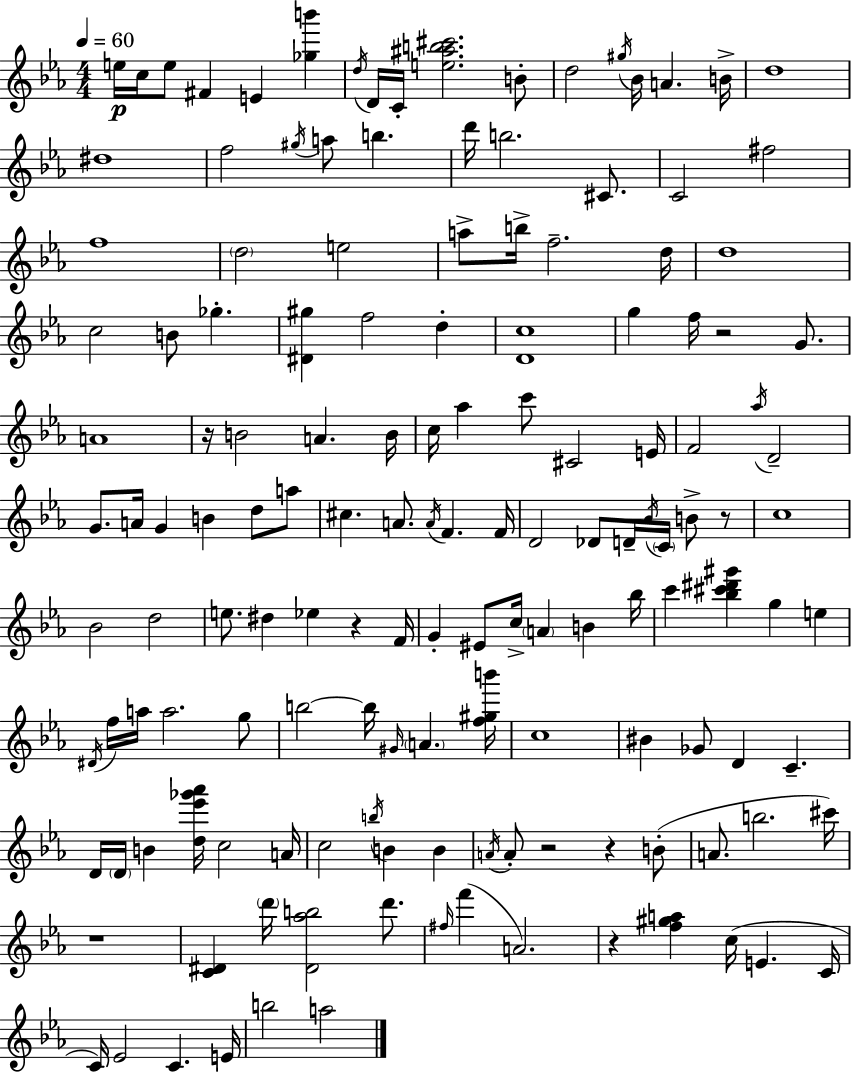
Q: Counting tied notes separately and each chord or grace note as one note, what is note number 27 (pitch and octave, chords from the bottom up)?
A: F#5